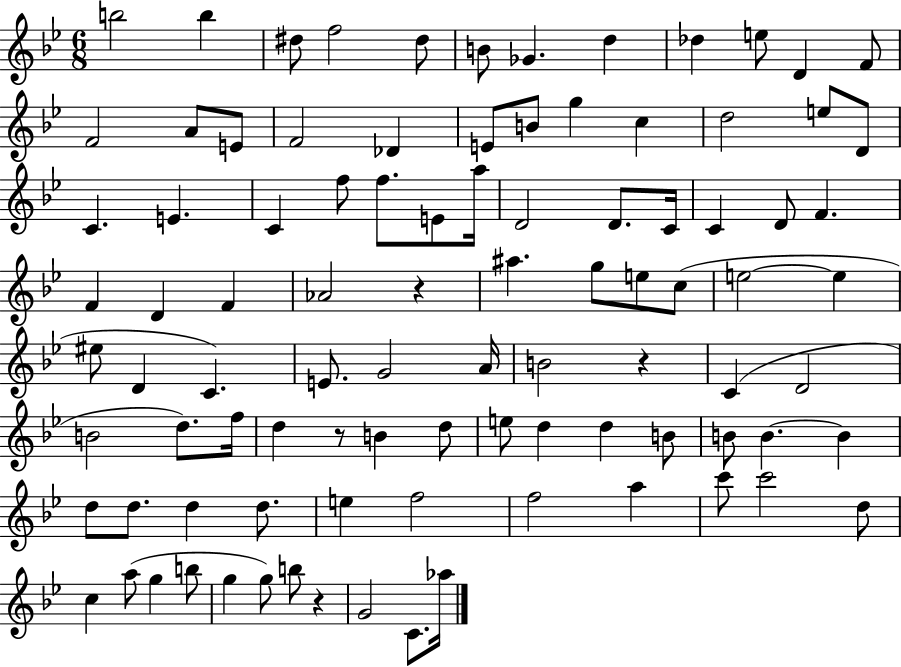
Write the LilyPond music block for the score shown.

{
  \clef treble
  \numericTimeSignature
  \time 6/8
  \key bes \major
  b''2 b''4 | dis''8 f''2 dis''8 | b'8 ges'4. d''4 | des''4 e''8 d'4 f'8 | \break f'2 a'8 e'8 | f'2 des'4 | e'8 b'8 g''4 c''4 | d''2 e''8 d'8 | \break c'4. e'4. | c'4 f''8 f''8. e'8 a''16 | d'2 d'8. c'16 | c'4 d'8 f'4. | \break f'4 d'4 f'4 | aes'2 r4 | ais''4. g''8 e''8 c''8( | e''2~ e''4 | \break eis''8 d'4 c'4.) | e'8. g'2 a'16 | b'2 r4 | c'4( d'2 | \break b'2 d''8.) f''16 | d''4 r8 b'4 d''8 | e''8 d''4 d''4 b'8 | b'8 b'4.~ b'4 | \break d''8 d''8. d''4 d''8. | e''4 f''2 | f''2 a''4 | c'''8 c'''2 d''8 | \break c''4 a''8( g''4 b''8 | g''4 g''8) b''8 r4 | g'2 c'8. aes''16 | \bar "|."
}